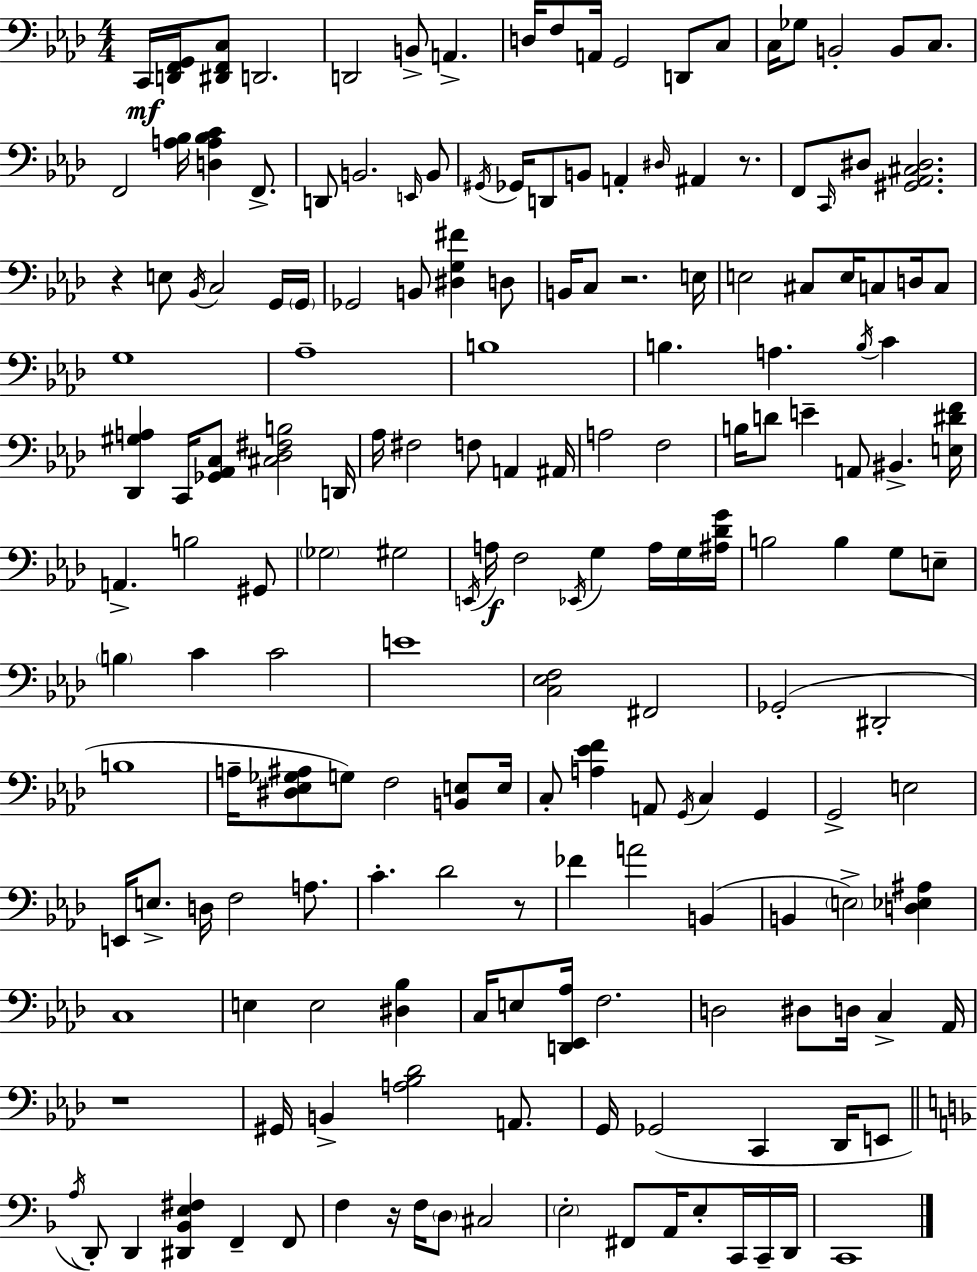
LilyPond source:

{
  \clef bass
  \numericTimeSignature
  \time 4/4
  \key aes \major
  c,16\mf <d, f, g,>16 <dis, f, c>8 d,2. | d,2 b,8-> a,4.-> | d16 f8 a,16 g,2 d,8 c8 | c16 ges8 b,2-. b,8 c8. | \break f,2 <a bes>16 <d a bes c'>4 f,8.-> | d,8 b,2. \grace { e,16 } b,8 | \acciaccatura { gis,16 } ges,16 d,8 b,8 a,4-. \grace { dis16 } ais,4 r8. | f,8 \grace { c,16 } dis8 <gis, aes, cis dis>2. | \break r4 e8 \acciaccatura { bes,16 } c2 g,16 \parenthesize g,16 | ges,2 b,8 <dis g fis'>4 d8 | b,16 c8 r2. e16 | e2 cis8 e16 c8 d16 c8 | \break g1 | aes1-- | b1 | b4. a4. \acciaccatura { b16 } c'4 | \break <des, gis a>4 c,16 <ges, aes, c>8 <cis des fis b>2 d,16 | aes16 fis2 f8 a,4 ais,16 | a2 f2 | b16 d'8 e'4-- a,8 bis,4.-> <e dis' f'>16 | \break a,4.-> b2 gis,8 | \parenthesize ges2 gis2 | \acciaccatura { e,16 } a16\f f2 \acciaccatura { ees,16 } g4 a16 g16 <ais des' g'>16 | b2 b4 g8 e8-- | \break \parenthesize b4 c'4 c'2 | e'1 | <c ees f>2 fis,2 | ges,2-.( dis,2-. | \break b1 | a16-- <dis ees ges ais>8 g8) f2 <b, e>8 e16 | c8-. <a ees' f'>4 a,8 \acciaccatura { g,16 } c4 g,4 | g,2-> e2 | \break e,16 e8.-> d16 f2 a8. | c'4.-. des'2 r8 | fes'4 a'2 b,4( | b,4 \parenthesize e2->) <d ees ais>4 | \break c1 | e4 e2 <dis bes>4 | c16 e8 <d, ees, aes>16 f2. | d2 dis8 d16 c4-> aes,16 | \break r1 | gis,16 b,4-> <a bes des'>2 a,8. | g,16 ges,2( c,4 des,16 e,8 | \bar "||" \break \key f \major \acciaccatura { a16 } d,8-.) d,4 <dis, bes, e fis>4 f,4-- f,8 | f4 r16 f16 \parenthesize d8 cis2 | \parenthesize e2-. fis,8 a,16 e8-. c,16 c,16-- d,16 | c,1 | \break \bar "|."
}